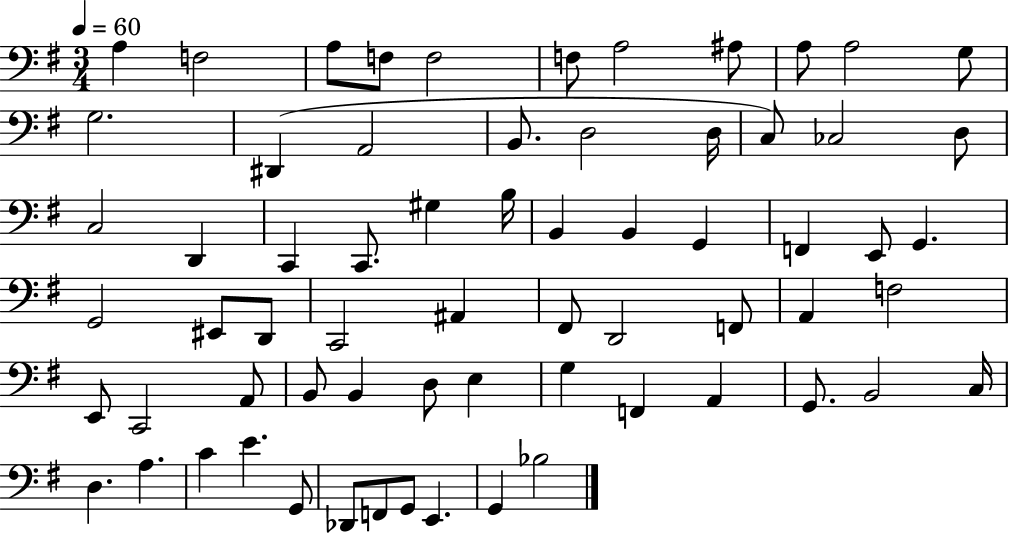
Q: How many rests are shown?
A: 0